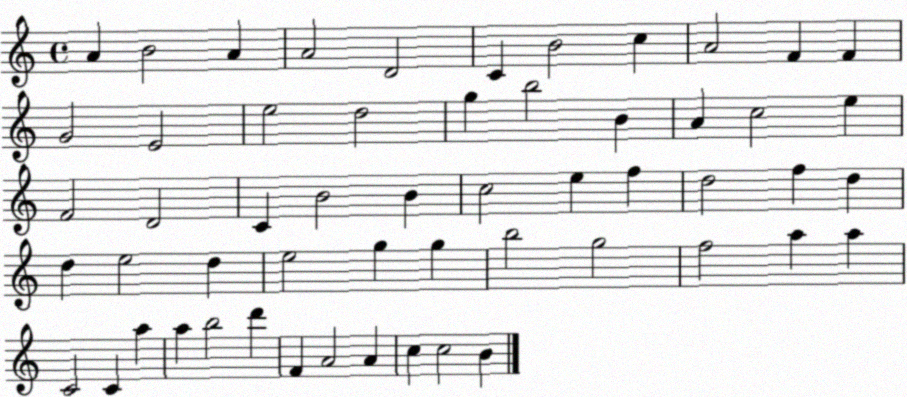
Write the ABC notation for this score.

X:1
T:
M:C
L:1/8
K:C
A2 B4 A2 | A4 D4 | C2 B4 c2 | A4 F2 F2 |
G4 E4 | e4 d4 | g2 b4 B2 | A2 c4 e2 |
F4 D4 | C2 B4 B2 | c4 e2 f2 | d4 f2 d2 |
d2 e4 d2 | e4 g2 g2 | b4 g4 | f4 a2 a2 |
C4 C2 a2 | a2 b4 d'2 | F2 A4 A2 | c2 c4 B2 |]